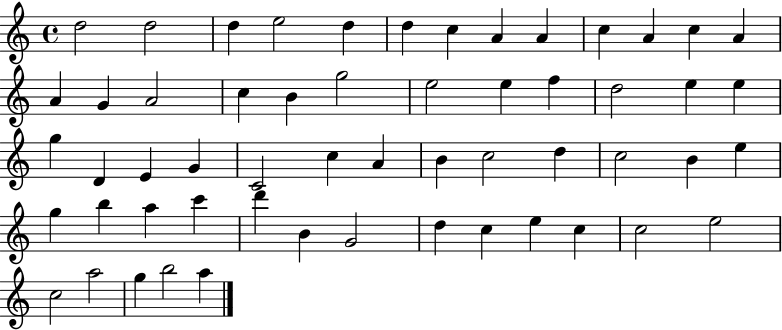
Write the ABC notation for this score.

X:1
T:
M:C
L:1/8
K:C
d4 d4 | d2 e4 d2 | d2 c2 A2 A2 | c2 A2 c2 A2 |
A2 G2 A4 | c2 B2 g4 | e4 e2 f2 | d4 e2 e2 |
g2 D2 E2 G2 | C4 c2 A2 | B2 c4 d2 | c4 B2 e2 |
g2 b2 a2 c'2 | d'2 B2 G4 | d2 c2 e2 c2 | c4 e4 |
c4 a4 | g2 b4 a2 |]